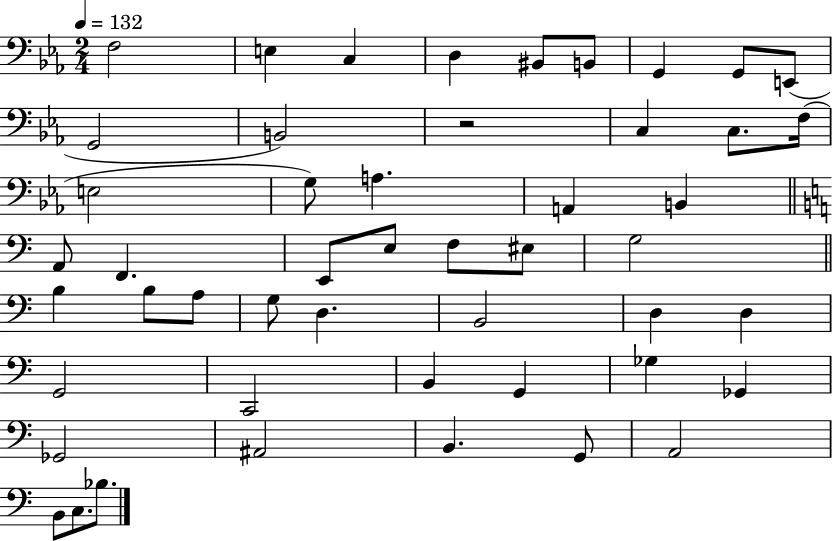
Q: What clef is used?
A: bass